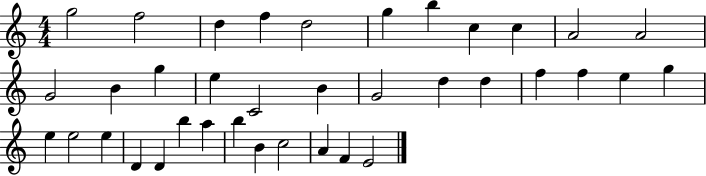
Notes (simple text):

G5/h F5/h D5/q F5/q D5/h G5/q B5/q C5/q C5/q A4/h A4/h G4/h B4/q G5/q E5/q C4/h B4/q G4/h D5/q D5/q F5/q F5/q E5/q G5/q E5/q E5/h E5/q D4/q D4/q B5/q A5/q B5/q B4/q C5/h A4/q F4/q E4/h